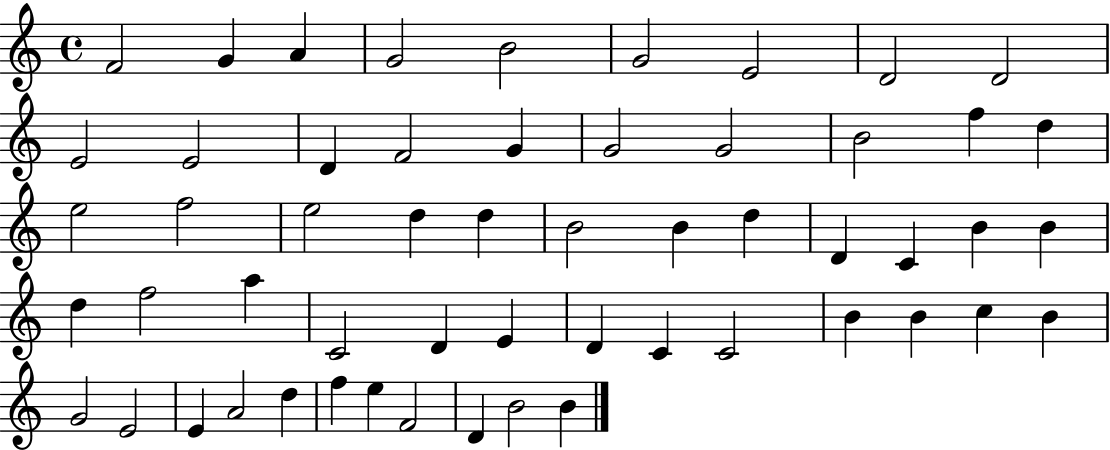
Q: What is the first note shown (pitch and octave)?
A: F4